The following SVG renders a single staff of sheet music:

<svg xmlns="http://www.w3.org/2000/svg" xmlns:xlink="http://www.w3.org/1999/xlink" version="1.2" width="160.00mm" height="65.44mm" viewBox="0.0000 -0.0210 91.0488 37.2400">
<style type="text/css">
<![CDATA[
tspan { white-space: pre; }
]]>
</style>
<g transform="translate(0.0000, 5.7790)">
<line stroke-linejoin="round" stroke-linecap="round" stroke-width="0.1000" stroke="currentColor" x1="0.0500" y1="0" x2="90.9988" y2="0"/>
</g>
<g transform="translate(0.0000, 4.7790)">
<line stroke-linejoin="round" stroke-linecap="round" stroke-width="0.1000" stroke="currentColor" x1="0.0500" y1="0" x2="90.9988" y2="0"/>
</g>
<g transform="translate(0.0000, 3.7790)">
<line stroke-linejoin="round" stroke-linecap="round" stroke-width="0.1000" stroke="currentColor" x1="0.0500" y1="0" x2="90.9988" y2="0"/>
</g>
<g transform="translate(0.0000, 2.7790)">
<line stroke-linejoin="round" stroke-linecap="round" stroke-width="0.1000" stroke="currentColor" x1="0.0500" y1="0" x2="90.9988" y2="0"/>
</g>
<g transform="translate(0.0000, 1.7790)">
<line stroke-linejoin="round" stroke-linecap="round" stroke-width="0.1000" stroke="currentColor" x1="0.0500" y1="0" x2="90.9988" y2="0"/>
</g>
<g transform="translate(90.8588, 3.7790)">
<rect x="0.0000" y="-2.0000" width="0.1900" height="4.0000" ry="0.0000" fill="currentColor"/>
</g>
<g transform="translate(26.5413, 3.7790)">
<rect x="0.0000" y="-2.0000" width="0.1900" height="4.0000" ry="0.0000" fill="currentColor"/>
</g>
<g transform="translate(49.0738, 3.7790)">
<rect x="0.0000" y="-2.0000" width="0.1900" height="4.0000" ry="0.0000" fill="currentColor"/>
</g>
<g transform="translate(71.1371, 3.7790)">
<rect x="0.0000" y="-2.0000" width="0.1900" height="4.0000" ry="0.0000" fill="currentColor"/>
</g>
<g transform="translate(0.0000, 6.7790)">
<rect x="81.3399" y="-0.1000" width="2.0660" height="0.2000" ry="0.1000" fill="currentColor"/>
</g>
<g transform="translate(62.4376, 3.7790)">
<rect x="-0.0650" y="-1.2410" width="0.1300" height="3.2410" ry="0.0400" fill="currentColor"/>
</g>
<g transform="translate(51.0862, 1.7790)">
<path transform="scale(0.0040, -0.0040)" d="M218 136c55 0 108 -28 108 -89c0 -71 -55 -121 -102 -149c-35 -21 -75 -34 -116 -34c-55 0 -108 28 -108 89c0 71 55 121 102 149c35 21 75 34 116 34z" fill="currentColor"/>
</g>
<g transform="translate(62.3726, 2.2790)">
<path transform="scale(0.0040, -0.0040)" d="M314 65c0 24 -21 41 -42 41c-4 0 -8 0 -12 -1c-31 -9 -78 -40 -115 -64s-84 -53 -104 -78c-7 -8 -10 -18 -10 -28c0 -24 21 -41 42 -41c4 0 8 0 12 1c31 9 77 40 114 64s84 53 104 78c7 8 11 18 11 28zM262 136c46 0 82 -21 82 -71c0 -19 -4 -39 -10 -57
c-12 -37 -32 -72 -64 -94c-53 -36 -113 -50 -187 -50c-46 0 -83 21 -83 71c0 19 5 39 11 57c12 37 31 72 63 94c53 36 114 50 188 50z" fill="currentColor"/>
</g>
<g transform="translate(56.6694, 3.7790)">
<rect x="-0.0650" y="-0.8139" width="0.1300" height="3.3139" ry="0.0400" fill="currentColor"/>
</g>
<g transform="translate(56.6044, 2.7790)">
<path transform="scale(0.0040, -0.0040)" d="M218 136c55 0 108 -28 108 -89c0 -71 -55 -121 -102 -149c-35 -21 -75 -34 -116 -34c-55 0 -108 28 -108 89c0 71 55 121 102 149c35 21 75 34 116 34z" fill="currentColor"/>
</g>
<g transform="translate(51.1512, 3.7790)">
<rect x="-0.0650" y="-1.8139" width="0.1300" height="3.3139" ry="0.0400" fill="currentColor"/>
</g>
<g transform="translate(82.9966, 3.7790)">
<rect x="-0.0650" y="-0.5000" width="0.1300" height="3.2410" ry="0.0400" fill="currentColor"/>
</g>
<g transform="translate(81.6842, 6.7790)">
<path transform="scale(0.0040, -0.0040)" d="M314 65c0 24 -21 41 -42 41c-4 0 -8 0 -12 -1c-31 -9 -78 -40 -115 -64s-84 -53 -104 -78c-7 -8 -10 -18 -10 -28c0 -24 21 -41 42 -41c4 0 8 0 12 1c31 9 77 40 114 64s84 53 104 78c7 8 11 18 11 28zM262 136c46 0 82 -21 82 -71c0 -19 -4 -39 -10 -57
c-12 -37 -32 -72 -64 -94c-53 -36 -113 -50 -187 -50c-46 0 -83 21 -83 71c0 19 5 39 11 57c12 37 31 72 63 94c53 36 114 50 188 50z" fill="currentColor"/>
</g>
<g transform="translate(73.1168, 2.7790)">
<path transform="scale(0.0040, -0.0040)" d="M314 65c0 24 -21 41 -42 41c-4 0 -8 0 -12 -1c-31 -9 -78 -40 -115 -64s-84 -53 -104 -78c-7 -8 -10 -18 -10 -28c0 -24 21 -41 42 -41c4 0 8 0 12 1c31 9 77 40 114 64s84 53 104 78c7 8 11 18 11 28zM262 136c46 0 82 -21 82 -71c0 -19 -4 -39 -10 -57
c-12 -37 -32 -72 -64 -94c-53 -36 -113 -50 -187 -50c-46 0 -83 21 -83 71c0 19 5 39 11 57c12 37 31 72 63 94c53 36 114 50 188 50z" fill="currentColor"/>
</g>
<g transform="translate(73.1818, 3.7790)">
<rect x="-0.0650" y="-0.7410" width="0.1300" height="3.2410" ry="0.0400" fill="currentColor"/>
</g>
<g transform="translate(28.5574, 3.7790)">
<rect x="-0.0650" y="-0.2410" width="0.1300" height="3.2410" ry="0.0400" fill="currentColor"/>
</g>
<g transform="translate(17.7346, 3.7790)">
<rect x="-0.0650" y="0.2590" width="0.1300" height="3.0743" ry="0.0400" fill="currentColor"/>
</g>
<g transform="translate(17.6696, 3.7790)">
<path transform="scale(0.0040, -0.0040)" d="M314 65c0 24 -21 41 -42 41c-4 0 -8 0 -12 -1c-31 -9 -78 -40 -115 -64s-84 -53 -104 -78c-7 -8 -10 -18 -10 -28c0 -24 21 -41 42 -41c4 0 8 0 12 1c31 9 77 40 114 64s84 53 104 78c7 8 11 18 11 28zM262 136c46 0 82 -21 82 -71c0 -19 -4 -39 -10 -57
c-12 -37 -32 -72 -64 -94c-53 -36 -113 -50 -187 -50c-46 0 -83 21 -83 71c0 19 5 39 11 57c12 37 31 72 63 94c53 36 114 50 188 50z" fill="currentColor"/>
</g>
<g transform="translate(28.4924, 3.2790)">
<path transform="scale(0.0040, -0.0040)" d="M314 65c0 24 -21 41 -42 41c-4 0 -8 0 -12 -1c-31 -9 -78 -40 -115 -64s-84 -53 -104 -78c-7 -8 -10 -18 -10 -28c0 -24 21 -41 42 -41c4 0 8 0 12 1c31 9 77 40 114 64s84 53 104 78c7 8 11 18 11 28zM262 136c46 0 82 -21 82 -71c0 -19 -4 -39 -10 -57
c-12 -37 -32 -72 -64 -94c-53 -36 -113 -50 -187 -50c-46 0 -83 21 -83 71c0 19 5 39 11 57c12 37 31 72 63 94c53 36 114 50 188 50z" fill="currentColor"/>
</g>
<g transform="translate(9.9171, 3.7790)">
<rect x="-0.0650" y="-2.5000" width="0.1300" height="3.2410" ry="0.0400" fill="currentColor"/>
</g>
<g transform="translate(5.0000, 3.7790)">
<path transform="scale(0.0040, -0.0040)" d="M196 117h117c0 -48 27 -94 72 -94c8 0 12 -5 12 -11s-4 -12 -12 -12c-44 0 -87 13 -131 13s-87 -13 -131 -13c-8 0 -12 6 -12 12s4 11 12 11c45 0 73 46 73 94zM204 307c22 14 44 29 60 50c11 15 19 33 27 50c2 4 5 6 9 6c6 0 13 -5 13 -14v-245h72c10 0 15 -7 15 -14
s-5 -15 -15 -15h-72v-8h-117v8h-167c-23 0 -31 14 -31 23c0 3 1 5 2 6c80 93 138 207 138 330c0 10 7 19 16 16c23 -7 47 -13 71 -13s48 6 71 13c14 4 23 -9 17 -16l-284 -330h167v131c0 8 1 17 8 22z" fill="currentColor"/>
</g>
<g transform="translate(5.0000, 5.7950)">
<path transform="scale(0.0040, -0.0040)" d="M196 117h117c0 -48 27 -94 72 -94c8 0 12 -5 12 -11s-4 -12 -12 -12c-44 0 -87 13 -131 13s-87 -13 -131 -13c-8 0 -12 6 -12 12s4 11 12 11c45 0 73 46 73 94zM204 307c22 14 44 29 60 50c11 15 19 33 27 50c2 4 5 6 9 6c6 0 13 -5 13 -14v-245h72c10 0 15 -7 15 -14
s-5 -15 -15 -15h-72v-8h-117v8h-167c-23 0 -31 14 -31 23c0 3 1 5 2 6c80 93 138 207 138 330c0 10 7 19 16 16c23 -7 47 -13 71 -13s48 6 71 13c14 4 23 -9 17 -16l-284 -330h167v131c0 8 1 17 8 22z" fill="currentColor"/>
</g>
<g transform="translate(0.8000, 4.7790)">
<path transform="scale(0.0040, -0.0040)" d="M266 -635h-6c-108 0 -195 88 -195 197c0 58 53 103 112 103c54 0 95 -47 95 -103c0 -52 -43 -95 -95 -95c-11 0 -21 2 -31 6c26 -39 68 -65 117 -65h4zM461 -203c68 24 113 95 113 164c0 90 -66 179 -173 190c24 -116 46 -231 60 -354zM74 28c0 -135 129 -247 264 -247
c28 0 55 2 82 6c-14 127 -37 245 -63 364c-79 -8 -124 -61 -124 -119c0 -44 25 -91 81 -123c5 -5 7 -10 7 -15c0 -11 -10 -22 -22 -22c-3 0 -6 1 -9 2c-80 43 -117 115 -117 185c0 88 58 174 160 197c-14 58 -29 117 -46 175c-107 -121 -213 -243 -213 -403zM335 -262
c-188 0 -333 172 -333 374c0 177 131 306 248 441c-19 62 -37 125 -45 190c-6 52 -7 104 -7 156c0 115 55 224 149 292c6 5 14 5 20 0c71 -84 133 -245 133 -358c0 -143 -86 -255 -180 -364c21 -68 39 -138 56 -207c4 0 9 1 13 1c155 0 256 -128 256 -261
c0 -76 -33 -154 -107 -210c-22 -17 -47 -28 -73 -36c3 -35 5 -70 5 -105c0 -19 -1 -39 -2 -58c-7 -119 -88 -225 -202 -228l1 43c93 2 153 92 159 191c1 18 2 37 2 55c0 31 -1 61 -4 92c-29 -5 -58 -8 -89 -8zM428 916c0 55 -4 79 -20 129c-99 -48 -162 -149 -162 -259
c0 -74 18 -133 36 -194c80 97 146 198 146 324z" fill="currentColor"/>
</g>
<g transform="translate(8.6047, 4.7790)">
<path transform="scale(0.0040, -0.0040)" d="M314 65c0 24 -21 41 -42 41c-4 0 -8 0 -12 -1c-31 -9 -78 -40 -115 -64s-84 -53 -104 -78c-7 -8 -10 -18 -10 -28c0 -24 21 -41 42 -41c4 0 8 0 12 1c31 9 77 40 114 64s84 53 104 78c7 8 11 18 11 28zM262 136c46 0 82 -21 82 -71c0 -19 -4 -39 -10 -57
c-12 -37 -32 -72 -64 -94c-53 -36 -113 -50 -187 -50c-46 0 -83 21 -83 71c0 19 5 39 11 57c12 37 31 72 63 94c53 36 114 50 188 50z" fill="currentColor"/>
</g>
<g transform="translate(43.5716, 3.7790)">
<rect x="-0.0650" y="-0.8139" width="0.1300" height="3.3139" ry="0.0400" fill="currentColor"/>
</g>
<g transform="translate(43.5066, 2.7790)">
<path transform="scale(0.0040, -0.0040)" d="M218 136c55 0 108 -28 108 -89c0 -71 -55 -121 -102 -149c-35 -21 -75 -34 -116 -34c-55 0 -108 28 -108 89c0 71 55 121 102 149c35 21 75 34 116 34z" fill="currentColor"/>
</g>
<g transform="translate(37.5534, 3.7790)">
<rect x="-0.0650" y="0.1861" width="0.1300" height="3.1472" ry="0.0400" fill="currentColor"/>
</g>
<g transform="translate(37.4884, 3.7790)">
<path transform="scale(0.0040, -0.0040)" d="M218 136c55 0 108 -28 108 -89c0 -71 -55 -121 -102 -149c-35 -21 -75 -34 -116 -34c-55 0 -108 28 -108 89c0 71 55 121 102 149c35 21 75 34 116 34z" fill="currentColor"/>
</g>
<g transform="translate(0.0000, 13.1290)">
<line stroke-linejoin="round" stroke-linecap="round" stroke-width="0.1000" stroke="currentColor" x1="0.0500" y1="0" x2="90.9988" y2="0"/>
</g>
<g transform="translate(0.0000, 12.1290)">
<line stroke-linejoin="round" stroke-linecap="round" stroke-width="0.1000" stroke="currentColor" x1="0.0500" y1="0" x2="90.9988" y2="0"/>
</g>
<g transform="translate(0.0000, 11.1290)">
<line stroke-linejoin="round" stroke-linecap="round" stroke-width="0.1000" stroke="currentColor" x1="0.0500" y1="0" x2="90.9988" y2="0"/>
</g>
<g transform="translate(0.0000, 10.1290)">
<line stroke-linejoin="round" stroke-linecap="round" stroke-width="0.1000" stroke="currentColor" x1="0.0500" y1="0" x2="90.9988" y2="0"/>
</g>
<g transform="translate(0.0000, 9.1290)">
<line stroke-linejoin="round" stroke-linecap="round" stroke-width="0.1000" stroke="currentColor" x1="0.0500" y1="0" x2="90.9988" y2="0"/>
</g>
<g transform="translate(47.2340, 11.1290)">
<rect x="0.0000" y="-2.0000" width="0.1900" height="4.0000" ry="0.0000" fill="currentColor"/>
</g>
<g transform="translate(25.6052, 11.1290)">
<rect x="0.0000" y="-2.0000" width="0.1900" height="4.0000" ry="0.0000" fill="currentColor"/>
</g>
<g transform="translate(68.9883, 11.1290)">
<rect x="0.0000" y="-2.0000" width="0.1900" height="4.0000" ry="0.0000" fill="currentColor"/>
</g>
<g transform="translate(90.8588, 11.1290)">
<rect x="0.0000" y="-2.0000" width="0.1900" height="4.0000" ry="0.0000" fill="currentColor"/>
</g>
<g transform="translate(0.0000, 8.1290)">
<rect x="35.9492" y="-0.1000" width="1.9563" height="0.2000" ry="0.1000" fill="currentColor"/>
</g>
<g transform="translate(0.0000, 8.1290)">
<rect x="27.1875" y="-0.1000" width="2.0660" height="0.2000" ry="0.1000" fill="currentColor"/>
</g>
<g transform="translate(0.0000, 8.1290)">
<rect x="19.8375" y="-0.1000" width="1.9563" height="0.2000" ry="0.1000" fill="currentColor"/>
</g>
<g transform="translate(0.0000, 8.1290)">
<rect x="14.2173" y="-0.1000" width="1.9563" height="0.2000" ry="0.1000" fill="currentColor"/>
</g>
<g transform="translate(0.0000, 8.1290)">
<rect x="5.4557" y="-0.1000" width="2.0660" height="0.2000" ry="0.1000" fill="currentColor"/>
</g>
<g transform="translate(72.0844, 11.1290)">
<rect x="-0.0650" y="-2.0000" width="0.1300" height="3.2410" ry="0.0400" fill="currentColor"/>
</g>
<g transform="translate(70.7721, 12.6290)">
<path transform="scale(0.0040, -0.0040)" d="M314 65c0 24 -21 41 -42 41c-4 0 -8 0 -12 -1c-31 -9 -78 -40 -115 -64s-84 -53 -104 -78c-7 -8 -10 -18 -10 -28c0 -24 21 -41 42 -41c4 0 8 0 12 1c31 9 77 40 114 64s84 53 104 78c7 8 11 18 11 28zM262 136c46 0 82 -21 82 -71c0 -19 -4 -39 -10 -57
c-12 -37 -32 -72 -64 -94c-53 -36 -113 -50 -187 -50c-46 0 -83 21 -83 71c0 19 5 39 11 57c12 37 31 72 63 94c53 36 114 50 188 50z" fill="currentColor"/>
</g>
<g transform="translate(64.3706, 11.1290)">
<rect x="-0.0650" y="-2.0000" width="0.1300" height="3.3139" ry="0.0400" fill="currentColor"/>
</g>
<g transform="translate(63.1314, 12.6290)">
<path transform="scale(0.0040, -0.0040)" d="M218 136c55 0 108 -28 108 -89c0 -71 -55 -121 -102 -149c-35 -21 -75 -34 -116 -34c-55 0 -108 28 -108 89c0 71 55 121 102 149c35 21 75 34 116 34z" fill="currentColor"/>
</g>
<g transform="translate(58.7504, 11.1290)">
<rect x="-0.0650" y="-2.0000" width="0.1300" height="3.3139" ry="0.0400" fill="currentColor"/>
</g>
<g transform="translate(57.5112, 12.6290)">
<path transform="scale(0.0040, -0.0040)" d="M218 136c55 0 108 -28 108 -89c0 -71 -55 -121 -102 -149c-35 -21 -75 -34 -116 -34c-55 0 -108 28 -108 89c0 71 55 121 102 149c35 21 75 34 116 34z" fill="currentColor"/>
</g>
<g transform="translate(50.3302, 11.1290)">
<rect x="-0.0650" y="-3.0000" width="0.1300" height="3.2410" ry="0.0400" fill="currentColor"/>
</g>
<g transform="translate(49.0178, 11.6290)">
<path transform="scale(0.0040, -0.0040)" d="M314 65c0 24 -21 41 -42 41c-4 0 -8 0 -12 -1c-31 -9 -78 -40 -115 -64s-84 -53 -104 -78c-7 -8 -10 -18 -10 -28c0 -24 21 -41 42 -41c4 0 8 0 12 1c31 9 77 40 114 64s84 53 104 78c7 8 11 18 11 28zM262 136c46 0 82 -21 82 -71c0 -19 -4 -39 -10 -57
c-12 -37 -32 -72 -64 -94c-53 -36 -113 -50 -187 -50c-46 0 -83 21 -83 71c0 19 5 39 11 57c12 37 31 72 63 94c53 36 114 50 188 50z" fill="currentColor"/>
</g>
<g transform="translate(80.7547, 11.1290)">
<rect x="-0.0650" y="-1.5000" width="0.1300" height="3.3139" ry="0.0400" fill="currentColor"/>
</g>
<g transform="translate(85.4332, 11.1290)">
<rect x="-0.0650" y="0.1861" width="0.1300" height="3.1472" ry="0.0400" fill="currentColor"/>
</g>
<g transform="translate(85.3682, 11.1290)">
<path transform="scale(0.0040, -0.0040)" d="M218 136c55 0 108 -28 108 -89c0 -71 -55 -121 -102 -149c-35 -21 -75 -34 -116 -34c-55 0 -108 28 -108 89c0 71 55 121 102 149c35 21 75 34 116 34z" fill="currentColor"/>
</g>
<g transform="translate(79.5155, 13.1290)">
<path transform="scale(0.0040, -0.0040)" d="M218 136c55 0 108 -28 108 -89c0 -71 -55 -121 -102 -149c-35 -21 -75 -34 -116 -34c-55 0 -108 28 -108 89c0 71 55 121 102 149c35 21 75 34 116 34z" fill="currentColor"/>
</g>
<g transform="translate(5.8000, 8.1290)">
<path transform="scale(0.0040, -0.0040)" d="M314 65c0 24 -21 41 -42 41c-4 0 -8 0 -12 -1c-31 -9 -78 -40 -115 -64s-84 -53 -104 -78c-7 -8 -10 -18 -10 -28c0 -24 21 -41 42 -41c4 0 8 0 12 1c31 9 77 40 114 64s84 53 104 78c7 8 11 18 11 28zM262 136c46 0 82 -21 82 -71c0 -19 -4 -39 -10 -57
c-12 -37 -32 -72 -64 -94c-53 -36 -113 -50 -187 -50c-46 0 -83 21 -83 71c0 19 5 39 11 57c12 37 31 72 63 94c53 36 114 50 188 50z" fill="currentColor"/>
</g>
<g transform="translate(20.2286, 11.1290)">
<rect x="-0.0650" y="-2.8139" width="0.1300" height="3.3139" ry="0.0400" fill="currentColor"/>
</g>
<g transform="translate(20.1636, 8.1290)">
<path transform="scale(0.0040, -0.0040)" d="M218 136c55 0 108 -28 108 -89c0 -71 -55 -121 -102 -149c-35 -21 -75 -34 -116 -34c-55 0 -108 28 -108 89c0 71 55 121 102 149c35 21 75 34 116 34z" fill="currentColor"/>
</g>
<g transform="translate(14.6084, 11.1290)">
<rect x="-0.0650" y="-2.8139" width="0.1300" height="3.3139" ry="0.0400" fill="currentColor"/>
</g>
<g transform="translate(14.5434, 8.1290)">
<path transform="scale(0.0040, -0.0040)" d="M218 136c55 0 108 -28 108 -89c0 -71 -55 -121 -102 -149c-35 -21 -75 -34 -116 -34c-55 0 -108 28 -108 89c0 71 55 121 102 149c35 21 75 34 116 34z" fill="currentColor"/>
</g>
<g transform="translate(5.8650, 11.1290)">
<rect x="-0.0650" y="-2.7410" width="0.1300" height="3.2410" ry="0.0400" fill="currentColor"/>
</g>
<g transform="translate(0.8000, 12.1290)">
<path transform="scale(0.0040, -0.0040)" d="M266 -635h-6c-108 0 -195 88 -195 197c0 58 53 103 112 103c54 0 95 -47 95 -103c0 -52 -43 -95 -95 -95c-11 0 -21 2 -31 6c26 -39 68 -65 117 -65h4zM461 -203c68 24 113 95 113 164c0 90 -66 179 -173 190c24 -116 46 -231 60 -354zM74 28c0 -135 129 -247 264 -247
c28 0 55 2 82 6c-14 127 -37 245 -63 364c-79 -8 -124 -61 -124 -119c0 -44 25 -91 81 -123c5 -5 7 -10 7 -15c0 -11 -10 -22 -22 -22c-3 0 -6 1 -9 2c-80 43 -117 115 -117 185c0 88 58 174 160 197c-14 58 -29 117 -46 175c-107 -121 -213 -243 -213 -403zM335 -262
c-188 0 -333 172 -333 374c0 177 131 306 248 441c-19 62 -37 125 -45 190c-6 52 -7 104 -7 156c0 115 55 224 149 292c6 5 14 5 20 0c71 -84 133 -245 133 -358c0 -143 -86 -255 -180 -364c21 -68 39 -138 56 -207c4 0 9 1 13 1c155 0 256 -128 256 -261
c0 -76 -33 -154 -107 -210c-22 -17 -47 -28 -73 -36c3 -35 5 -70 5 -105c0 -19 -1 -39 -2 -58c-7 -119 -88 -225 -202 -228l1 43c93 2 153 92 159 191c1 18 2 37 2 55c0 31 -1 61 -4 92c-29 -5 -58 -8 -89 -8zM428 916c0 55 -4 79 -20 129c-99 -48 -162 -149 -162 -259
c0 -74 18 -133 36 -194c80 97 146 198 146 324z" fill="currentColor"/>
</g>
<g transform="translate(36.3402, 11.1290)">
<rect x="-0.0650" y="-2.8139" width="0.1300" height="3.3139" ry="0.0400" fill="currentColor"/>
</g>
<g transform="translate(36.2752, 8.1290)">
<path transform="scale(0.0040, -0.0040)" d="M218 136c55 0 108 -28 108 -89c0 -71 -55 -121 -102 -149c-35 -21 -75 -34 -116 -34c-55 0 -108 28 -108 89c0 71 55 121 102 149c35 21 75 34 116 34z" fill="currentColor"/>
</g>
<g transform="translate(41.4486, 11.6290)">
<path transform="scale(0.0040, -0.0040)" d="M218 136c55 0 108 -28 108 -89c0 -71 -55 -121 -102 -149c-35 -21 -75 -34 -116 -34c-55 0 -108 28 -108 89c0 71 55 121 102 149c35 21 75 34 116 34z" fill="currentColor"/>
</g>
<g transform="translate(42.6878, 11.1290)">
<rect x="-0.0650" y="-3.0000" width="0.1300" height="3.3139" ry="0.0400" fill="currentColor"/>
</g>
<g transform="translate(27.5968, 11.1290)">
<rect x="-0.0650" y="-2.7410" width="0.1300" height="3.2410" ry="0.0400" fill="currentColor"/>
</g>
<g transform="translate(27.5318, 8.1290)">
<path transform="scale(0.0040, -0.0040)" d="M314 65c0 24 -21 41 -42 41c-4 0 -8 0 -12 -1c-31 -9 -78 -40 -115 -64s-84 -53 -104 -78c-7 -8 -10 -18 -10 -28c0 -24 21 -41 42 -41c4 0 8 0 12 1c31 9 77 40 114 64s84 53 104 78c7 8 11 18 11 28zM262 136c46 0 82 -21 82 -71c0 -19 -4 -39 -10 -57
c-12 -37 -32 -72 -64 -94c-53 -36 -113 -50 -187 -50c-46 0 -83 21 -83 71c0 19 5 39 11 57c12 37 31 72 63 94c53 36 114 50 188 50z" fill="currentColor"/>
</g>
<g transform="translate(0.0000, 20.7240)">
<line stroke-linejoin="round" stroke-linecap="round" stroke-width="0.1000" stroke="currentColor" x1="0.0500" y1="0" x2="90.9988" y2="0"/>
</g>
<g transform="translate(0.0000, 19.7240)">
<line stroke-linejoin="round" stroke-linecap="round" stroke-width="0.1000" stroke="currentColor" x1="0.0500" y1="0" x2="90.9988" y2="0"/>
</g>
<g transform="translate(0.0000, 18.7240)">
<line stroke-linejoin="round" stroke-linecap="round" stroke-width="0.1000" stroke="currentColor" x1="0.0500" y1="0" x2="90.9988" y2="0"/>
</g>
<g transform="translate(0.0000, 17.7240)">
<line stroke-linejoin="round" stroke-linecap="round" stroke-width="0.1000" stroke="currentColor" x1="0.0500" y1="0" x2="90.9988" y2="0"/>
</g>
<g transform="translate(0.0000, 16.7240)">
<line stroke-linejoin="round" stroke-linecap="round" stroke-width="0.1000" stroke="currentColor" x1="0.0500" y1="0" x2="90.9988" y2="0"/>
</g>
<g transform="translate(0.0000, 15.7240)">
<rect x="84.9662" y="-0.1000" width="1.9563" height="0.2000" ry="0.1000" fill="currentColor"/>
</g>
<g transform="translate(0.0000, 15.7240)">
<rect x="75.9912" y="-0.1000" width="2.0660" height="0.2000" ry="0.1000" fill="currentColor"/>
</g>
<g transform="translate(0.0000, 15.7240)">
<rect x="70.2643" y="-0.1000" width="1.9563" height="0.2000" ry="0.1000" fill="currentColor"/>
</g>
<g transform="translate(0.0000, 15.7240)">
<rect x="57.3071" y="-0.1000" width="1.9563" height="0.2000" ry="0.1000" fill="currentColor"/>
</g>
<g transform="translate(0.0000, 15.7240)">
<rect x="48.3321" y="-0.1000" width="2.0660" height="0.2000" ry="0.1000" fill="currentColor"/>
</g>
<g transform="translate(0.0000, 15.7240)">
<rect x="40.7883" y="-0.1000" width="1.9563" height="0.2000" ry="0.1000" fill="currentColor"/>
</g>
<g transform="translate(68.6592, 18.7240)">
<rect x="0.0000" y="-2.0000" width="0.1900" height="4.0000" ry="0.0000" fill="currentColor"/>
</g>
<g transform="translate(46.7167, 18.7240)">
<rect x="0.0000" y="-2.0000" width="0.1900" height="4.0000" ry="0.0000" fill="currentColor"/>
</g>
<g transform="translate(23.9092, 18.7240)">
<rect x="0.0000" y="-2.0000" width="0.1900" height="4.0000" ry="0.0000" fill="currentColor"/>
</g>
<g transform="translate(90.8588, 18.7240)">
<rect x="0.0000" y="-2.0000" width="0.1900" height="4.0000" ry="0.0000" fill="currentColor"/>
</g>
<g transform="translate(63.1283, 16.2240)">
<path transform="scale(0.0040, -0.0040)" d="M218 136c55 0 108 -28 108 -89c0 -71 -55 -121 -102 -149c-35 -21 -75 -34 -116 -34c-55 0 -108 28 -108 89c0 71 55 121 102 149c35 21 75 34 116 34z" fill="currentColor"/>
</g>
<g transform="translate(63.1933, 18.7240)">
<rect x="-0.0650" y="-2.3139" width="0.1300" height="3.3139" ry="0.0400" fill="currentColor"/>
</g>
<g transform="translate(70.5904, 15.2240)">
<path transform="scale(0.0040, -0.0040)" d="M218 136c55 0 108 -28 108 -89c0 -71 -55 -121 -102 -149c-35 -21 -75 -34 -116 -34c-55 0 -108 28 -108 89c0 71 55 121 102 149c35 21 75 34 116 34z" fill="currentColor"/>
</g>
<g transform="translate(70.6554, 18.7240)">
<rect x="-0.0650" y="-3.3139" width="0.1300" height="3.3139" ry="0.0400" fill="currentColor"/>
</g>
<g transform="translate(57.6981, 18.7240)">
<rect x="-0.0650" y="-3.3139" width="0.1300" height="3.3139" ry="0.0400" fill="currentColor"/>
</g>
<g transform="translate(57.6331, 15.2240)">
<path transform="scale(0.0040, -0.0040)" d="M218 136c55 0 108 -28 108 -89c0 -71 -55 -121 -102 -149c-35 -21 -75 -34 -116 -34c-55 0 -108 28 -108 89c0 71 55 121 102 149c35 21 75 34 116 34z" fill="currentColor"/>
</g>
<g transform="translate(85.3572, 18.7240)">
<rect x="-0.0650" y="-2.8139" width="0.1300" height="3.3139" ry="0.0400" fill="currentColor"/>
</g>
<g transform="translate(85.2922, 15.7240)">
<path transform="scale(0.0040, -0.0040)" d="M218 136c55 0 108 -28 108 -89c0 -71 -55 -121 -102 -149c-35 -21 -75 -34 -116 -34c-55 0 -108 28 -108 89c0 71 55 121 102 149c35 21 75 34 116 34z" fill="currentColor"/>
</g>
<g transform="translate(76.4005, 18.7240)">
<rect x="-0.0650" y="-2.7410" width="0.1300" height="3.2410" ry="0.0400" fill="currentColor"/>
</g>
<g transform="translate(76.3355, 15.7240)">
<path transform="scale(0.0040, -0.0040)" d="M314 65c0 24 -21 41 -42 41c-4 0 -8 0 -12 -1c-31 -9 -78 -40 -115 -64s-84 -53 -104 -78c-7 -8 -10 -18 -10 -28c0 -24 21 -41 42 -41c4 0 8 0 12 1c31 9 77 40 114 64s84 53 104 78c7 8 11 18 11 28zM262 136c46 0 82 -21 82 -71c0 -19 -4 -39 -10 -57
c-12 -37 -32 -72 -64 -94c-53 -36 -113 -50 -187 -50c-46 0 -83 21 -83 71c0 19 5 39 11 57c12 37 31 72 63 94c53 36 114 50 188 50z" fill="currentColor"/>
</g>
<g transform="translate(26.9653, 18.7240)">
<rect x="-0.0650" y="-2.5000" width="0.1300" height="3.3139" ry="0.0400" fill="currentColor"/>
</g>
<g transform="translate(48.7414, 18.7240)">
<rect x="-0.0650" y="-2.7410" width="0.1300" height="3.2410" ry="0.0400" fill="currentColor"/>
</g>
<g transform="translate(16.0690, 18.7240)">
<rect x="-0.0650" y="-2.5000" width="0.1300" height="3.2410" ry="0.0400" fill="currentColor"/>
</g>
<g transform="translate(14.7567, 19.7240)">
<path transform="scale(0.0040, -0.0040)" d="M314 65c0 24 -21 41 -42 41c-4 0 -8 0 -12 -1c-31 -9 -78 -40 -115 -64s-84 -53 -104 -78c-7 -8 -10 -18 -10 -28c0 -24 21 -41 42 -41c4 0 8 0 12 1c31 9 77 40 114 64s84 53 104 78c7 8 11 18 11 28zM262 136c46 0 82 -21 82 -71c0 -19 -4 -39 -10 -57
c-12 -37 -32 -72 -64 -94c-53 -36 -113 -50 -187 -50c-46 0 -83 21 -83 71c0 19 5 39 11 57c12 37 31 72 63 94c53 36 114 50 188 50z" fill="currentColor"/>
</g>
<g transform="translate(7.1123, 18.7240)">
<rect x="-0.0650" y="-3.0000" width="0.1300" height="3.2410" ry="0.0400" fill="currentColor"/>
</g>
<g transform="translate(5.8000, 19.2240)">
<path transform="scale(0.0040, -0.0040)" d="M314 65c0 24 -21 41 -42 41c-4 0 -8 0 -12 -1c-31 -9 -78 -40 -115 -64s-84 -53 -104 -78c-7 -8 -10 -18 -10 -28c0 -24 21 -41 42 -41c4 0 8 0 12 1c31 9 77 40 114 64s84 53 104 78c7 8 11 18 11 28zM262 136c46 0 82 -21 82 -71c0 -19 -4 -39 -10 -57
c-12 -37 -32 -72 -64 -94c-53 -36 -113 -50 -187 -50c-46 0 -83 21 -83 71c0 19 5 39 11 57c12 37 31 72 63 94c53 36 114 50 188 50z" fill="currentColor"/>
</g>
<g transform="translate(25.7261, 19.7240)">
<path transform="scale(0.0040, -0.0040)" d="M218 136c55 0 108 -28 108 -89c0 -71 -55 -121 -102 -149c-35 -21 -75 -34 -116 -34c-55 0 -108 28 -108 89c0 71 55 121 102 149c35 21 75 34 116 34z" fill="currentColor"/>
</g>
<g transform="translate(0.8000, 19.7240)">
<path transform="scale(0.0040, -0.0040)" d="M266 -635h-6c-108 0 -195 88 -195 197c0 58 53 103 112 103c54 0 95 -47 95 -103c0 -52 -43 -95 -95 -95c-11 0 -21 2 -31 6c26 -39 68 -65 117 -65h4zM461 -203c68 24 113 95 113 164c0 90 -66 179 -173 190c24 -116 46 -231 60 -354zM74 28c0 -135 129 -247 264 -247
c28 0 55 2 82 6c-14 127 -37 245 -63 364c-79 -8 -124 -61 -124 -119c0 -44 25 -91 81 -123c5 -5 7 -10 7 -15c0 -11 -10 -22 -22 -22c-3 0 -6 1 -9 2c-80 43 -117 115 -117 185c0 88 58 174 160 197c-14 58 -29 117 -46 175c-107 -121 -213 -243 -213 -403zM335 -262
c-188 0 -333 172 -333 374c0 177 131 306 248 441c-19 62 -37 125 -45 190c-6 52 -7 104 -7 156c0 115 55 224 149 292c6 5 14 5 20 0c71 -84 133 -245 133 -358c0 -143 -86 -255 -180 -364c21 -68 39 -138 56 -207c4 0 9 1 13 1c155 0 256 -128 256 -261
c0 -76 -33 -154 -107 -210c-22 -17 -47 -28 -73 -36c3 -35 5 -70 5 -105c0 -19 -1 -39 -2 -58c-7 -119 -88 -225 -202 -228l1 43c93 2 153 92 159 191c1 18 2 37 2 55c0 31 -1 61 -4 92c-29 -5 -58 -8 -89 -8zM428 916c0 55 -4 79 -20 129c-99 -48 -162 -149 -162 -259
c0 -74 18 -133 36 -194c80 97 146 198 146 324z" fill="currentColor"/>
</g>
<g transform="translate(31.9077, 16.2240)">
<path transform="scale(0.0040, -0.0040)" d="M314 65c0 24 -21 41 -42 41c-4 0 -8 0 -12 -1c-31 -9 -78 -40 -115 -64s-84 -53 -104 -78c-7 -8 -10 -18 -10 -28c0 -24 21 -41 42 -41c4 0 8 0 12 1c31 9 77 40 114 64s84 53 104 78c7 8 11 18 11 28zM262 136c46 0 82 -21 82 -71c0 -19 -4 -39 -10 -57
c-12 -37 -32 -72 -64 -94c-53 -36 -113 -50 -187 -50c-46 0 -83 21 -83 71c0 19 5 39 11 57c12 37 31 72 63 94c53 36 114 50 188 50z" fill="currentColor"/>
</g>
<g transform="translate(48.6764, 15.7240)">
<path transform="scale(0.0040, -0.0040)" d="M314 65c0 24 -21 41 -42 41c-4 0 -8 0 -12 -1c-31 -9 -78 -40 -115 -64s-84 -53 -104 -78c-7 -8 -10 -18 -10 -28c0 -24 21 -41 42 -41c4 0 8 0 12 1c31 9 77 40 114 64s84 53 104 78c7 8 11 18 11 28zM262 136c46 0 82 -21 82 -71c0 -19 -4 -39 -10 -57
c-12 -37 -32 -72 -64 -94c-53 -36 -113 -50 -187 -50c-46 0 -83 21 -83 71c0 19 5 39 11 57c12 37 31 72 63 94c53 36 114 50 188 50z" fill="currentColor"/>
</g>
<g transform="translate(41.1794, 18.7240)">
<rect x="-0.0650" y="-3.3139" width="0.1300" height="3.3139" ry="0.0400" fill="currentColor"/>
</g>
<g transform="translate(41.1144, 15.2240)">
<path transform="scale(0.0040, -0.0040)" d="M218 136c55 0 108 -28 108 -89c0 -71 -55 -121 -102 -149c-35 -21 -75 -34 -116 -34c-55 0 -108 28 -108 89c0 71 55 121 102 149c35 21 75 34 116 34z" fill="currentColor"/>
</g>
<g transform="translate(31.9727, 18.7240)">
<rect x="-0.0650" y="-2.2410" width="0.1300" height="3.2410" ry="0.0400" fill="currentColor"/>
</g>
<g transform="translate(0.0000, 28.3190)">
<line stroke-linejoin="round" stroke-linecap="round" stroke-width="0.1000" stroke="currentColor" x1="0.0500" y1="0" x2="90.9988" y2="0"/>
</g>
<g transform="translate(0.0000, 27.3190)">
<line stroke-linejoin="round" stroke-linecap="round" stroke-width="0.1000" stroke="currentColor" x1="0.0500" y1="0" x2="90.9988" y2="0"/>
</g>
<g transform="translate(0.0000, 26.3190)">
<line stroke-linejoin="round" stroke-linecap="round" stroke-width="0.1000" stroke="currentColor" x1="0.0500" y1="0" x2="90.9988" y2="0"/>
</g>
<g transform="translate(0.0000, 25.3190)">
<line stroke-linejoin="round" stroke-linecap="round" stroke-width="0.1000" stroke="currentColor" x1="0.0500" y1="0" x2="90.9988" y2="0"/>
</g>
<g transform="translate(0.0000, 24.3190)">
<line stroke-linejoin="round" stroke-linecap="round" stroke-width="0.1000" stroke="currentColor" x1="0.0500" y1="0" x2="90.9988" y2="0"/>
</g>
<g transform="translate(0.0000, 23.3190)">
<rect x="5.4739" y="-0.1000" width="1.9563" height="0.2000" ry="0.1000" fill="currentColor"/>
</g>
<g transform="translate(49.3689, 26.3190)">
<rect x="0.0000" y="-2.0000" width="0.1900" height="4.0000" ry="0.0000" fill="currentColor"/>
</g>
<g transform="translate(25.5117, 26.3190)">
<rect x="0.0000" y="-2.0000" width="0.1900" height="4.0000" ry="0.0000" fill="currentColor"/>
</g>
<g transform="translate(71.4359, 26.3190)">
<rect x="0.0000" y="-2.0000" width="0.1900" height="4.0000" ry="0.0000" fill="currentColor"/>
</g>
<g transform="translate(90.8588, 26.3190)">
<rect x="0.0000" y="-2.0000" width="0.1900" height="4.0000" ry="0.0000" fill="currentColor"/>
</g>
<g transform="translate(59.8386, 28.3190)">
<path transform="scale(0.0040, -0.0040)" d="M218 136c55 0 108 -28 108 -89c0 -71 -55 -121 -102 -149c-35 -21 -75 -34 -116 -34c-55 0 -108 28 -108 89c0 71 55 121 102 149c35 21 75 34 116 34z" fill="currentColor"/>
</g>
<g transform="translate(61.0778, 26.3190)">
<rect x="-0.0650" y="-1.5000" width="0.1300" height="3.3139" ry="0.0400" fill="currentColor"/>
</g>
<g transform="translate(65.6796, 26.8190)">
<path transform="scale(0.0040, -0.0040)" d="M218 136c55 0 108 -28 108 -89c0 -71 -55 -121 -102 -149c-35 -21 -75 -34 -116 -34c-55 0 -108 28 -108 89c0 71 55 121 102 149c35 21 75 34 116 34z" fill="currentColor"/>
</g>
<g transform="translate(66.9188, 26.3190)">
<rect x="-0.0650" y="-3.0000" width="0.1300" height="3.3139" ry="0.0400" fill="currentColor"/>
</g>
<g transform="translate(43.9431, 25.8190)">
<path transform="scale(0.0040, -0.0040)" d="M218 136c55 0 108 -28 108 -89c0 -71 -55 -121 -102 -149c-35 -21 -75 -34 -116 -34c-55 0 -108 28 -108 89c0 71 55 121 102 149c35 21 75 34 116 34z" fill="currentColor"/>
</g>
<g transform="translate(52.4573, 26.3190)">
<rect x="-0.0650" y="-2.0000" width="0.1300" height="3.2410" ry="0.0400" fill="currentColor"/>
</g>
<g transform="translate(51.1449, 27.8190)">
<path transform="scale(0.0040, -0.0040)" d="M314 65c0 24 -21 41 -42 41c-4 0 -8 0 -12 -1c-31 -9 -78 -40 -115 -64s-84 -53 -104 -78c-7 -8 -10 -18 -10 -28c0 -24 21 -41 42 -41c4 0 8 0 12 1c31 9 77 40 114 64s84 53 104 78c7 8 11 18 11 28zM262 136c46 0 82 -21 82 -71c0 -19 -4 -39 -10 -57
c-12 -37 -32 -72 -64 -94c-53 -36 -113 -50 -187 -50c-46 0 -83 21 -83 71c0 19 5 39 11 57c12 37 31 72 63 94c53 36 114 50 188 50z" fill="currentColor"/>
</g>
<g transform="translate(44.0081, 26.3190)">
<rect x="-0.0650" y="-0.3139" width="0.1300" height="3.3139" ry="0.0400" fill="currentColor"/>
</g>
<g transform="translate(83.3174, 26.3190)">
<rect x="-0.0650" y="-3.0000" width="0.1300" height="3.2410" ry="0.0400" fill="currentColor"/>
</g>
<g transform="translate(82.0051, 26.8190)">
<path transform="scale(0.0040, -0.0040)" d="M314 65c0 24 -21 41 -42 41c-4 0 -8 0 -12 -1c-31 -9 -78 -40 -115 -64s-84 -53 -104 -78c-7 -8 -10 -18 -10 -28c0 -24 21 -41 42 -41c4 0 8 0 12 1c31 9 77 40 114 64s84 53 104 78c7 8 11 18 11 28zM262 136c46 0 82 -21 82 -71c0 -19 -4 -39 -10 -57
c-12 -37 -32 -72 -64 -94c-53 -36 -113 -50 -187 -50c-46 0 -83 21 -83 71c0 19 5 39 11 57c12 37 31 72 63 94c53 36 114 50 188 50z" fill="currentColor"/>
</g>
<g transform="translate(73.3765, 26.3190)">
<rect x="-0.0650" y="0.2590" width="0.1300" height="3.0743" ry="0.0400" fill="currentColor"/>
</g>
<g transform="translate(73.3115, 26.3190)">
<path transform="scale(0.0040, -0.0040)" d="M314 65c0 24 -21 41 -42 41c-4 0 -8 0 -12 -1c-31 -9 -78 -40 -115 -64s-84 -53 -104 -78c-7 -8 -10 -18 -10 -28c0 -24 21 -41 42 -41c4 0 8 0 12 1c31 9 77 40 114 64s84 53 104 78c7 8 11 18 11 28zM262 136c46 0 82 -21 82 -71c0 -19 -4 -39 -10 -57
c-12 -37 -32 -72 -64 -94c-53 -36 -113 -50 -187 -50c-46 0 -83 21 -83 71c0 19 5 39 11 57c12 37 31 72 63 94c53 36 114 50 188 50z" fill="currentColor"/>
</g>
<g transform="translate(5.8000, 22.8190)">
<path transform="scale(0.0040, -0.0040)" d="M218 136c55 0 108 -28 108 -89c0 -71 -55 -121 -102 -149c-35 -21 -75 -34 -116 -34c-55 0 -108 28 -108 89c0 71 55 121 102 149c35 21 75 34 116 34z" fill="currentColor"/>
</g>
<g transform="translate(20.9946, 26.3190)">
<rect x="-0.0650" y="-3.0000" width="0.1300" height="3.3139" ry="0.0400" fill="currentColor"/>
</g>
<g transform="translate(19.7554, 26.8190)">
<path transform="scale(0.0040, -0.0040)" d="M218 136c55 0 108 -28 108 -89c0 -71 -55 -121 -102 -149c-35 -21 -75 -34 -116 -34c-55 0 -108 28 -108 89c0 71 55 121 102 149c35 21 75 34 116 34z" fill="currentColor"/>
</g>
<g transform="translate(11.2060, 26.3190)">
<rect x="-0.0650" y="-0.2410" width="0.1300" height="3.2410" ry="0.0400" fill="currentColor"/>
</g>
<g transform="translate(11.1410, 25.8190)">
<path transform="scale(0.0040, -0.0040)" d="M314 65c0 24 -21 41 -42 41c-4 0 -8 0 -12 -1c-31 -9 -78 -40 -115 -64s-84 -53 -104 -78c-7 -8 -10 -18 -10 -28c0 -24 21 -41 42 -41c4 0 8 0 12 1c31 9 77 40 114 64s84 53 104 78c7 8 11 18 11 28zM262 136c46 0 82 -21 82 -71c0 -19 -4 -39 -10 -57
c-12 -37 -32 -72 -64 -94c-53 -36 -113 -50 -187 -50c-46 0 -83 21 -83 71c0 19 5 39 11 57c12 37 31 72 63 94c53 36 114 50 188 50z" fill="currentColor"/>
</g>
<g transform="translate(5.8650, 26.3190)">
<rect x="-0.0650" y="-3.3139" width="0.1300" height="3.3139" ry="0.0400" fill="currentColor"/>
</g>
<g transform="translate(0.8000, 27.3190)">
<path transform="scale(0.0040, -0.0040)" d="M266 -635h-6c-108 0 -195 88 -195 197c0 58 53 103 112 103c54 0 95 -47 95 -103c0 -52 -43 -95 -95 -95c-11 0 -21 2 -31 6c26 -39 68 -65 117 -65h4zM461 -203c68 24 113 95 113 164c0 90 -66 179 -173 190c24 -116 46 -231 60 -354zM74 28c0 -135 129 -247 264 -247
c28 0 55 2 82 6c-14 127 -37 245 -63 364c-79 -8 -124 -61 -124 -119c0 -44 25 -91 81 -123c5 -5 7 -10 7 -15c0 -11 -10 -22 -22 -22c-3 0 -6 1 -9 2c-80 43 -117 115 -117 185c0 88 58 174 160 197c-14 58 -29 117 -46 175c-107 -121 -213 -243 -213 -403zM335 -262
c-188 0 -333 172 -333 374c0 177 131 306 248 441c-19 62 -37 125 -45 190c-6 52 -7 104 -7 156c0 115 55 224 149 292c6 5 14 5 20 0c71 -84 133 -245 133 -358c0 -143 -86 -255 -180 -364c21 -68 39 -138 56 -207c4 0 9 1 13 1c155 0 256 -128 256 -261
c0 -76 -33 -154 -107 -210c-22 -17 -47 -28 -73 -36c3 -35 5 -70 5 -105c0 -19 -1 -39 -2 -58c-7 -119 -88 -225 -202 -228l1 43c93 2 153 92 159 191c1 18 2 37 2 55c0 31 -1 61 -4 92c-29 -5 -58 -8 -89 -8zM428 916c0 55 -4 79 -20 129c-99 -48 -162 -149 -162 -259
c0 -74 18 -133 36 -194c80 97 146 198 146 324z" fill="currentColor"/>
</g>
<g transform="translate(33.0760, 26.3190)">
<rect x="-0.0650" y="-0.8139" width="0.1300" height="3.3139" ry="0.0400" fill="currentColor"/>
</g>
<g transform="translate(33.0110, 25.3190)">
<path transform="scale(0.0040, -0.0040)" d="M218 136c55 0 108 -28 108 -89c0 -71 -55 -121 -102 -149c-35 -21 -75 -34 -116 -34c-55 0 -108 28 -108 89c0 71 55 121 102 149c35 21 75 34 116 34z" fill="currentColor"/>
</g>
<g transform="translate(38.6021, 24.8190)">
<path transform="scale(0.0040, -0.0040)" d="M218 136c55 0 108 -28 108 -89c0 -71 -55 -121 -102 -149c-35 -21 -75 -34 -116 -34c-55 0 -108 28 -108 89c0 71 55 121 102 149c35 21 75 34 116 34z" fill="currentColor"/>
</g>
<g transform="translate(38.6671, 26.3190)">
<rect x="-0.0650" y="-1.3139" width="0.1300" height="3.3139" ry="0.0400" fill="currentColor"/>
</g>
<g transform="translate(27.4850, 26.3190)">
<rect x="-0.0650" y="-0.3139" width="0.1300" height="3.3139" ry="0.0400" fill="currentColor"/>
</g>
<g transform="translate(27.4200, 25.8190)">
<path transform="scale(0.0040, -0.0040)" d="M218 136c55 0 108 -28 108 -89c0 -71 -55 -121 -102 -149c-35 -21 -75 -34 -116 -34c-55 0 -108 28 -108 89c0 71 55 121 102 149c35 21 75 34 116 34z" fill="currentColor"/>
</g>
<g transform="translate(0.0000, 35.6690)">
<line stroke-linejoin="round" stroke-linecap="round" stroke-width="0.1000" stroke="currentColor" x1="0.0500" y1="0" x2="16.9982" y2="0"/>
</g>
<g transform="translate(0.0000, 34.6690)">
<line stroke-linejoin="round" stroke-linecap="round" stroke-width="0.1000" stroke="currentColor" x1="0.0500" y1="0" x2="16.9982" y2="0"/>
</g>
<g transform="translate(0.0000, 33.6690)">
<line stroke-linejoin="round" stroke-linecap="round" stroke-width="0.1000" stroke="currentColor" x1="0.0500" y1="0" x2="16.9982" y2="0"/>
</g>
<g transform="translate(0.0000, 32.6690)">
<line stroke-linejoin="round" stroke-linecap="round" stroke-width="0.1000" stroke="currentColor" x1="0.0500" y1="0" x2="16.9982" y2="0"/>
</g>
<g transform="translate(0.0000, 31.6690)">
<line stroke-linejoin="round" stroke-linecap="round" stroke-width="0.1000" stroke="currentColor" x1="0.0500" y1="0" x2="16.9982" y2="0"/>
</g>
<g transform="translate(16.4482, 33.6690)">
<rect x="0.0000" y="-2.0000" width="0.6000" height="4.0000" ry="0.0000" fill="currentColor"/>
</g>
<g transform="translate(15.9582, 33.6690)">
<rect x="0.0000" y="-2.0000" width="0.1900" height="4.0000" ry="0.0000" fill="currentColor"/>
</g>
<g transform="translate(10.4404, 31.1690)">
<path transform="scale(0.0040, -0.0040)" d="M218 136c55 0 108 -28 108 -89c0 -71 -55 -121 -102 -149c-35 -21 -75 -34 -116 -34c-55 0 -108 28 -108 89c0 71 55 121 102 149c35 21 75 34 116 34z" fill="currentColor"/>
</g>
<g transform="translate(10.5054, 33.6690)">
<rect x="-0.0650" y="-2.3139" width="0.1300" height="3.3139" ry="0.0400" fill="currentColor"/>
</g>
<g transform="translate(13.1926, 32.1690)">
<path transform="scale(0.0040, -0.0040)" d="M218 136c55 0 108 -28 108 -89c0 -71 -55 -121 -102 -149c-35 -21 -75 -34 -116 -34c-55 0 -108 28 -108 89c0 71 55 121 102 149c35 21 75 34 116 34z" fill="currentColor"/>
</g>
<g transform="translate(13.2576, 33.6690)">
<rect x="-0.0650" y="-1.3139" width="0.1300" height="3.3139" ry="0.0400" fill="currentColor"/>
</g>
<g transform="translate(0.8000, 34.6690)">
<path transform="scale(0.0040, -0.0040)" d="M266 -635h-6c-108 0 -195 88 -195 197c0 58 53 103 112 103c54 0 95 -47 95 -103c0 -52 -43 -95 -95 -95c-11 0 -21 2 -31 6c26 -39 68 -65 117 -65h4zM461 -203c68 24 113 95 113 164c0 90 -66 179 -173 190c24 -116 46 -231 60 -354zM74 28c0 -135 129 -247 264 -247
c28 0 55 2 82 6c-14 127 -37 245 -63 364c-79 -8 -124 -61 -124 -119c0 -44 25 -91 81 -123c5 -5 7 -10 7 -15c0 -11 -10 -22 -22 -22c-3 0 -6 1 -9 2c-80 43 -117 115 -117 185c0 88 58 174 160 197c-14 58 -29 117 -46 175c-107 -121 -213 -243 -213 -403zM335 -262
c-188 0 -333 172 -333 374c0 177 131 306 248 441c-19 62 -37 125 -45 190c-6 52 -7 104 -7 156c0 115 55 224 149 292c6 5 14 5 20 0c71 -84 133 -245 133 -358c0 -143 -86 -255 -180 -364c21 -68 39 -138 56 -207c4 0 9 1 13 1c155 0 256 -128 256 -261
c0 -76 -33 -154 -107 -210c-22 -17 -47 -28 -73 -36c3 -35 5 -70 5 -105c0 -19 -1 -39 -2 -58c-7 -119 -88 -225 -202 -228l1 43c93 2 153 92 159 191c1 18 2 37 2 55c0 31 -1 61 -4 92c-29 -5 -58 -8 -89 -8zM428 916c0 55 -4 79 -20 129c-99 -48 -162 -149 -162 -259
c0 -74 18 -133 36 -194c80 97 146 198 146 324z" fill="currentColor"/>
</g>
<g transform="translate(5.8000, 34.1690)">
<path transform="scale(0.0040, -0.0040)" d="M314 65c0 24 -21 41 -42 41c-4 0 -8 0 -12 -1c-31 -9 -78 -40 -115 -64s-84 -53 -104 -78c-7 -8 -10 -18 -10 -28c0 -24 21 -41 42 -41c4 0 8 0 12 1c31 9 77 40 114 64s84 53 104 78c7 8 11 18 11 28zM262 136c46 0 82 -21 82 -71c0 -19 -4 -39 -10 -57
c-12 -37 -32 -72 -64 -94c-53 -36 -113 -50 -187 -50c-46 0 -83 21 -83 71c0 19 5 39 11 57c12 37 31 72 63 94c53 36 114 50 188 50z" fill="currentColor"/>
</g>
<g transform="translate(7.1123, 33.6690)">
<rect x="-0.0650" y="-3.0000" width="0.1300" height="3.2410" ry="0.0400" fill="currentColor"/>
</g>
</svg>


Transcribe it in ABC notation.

X:1
T:
M:4/4
L:1/8
K:C
G4 B4 | c4 B2 d2 | f2 d2 e4 | d4 C4 |
a4 a2 a2 | a4 a2 A2 | A4 F2 F2 | F4 E2 B2 |
A4 G4 | G2 g4 b2 | a4 b2 g2 | b2 a4 a2 |
b2 c4 A2 | c2 d2 e2 c2 | F4 E2 A2 | B4 A4 |
A4 g2 e2 |]